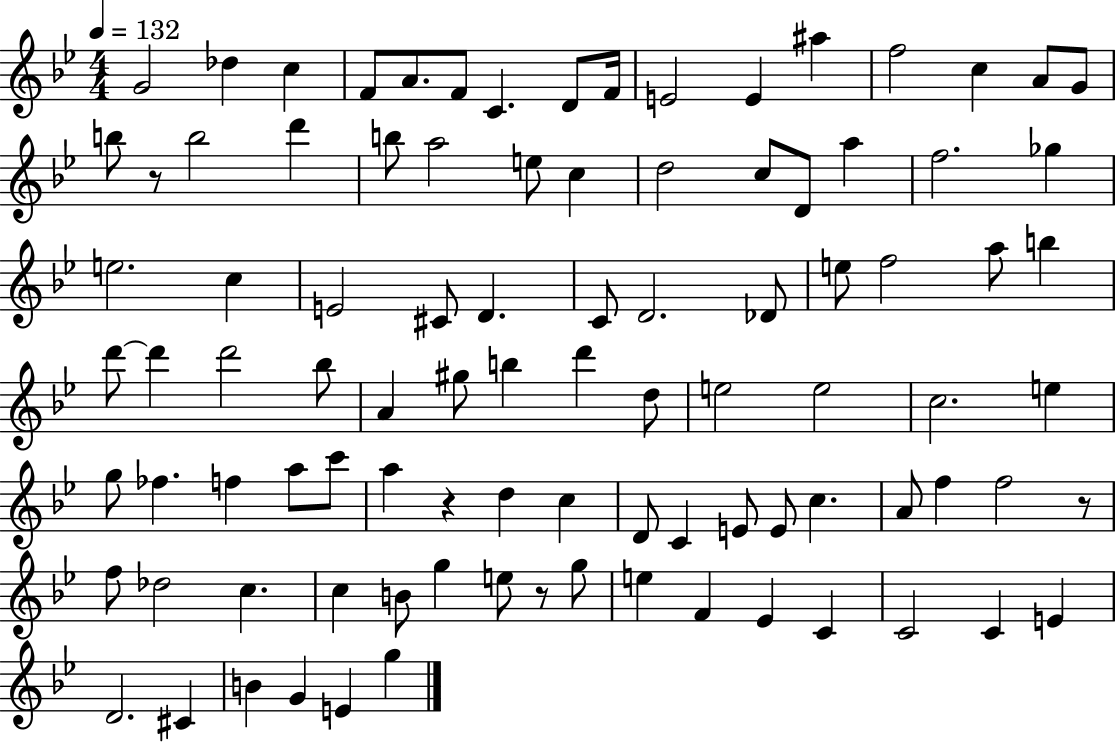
G4/h Db5/q C5/q F4/e A4/e. F4/e C4/q. D4/e F4/s E4/h E4/q A#5/q F5/h C5/q A4/e G4/e B5/e R/e B5/h D6/q B5/e A5/h E5/e C5/q D5/h C5/e D4/e A5/q F5/h. Gb5/q E5/h. C5/q E4/h C#4/e D4/q. C4/e D4/h. Db4/e E5/e F5/h A5/e B5/q D6/e D6/q D6/h Bb5/e A4/q G#5/e B5/q D6/q D5/e E5/h E5/h C5/h. E5/q G5/e Fb5/q. F5/q A5/e C6/e A5/q R/q D5/q C5/q D4/e C4/q E4/e E4/e C5/q. A4/e F5/q F5/h R/e F5/e Db5/h C5/q. C5/q B4/e G5/q E5/e R/e G5/e E5/q F4/q Eb4/q C4/q C4/h C4/q E4/q D4/h. C#4/q B4/q G4/q E4/q G5/q